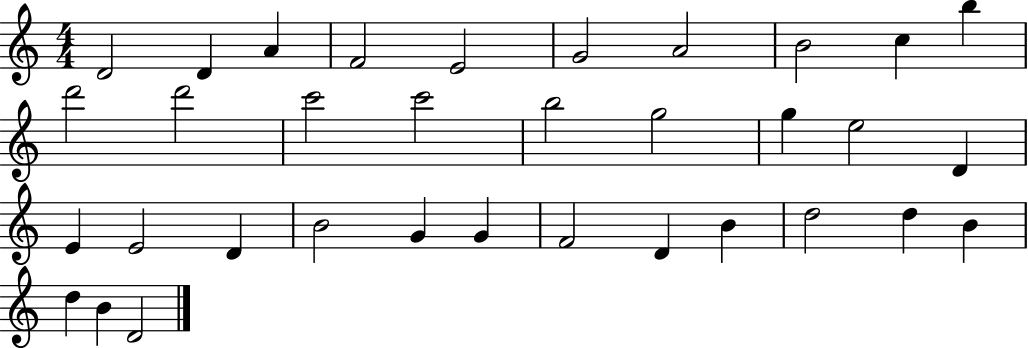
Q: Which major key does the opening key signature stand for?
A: C major